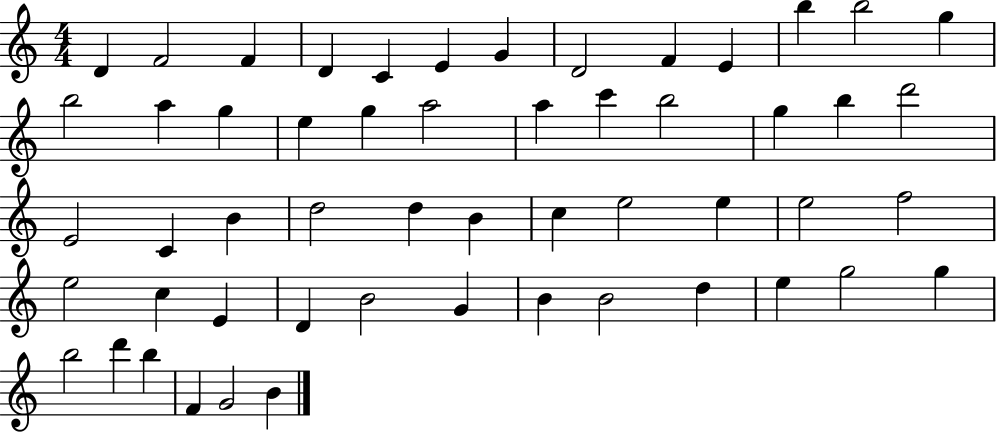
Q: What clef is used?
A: treble